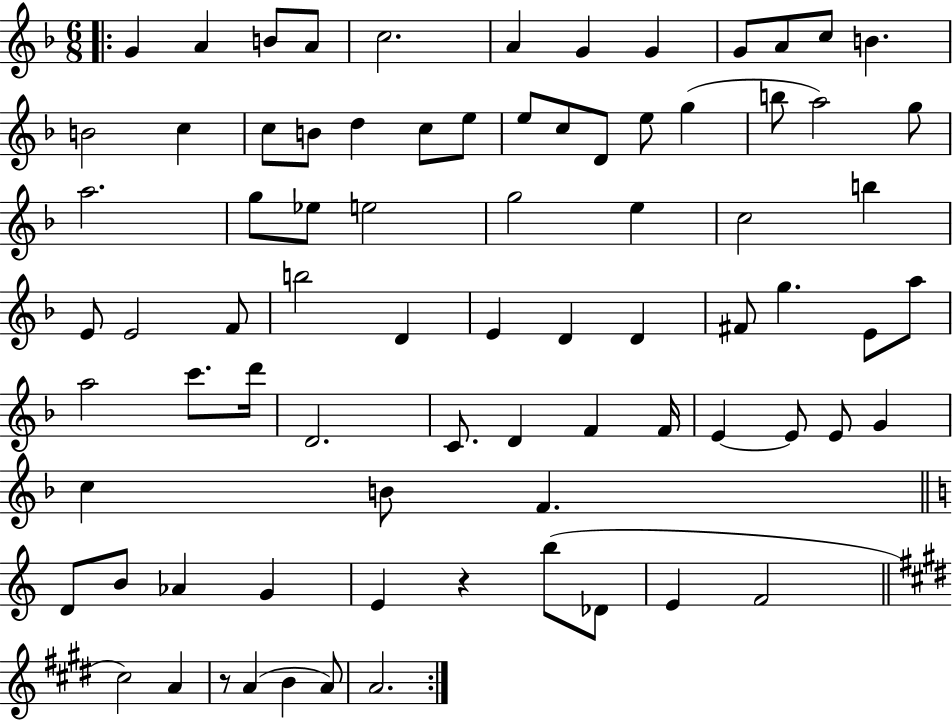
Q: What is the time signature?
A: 6/8